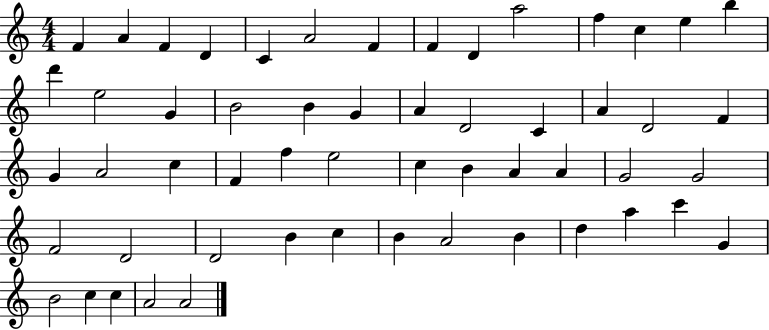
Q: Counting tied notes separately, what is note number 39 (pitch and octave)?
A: F4